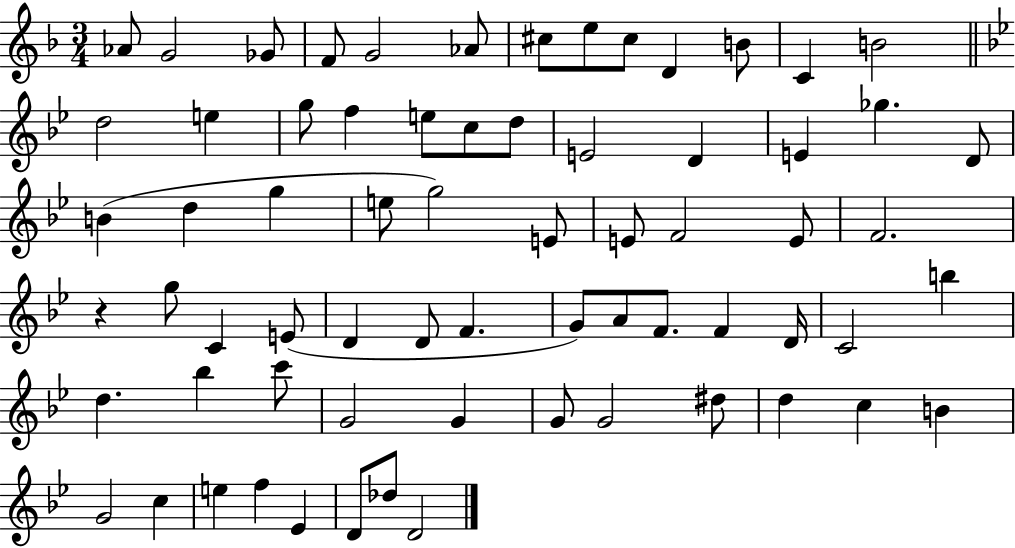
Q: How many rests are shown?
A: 1